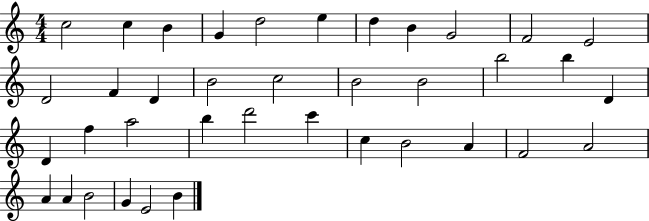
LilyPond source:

{
  \clef treble
  \numericTimeSignature
  \time 4/4
  \key c \major
  c''2 c''4 b'4 | g'4 d''2 e''4 | d''4 b'4 g'2 | f'2 e'2 | \break d'2 f'4 d'4 | b'2 c''2 | b'2 b'2 | b''2 b''4 d'4 | \break d'4 f''4 a''2 | b''4 d'''2 c'''4 | c''4 b'2 a'4 | f'2 a'2 | \break a'4 a'4 b'2 | g'4 e'2 b'4 | \bar "|."
}